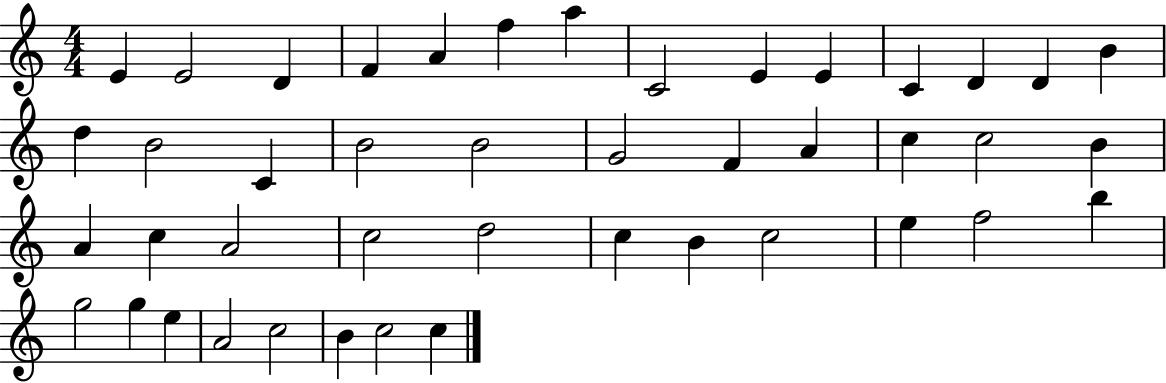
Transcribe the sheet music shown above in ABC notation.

X:1
T:
M:4/4
L:1/8
K:C
E2 E4 D2 | F2 A2 f2 a2 | C4 E2 E2 | C2 D2 D2 B2 |
d2 B4 C2 | B4 B4 | G4 F2 A2 | c2 c4 B2 |
A2 c2 A4 | c4 d4 | c2 B2 c4 | e2 f4 b2 |
g4 g2 e2 | A4 c4 | B2 c4 c2 |]